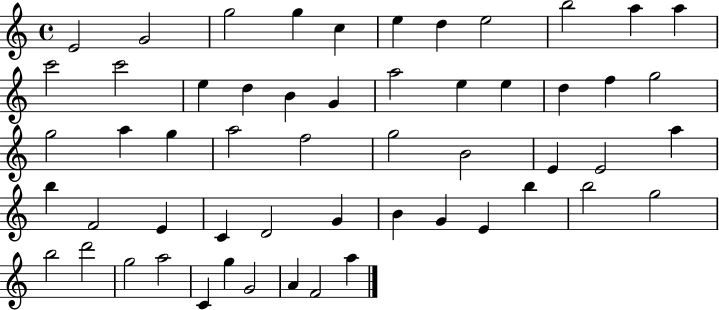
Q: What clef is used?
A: treble